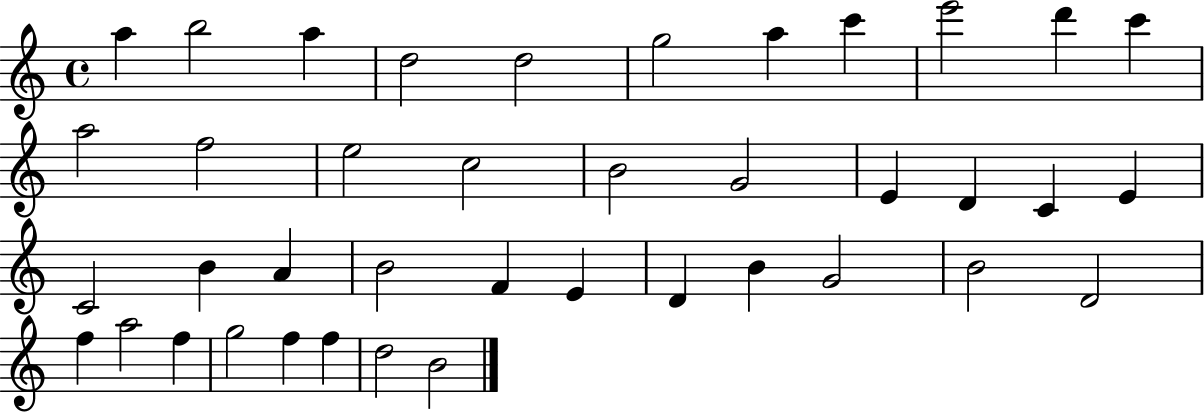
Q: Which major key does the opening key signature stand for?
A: C major